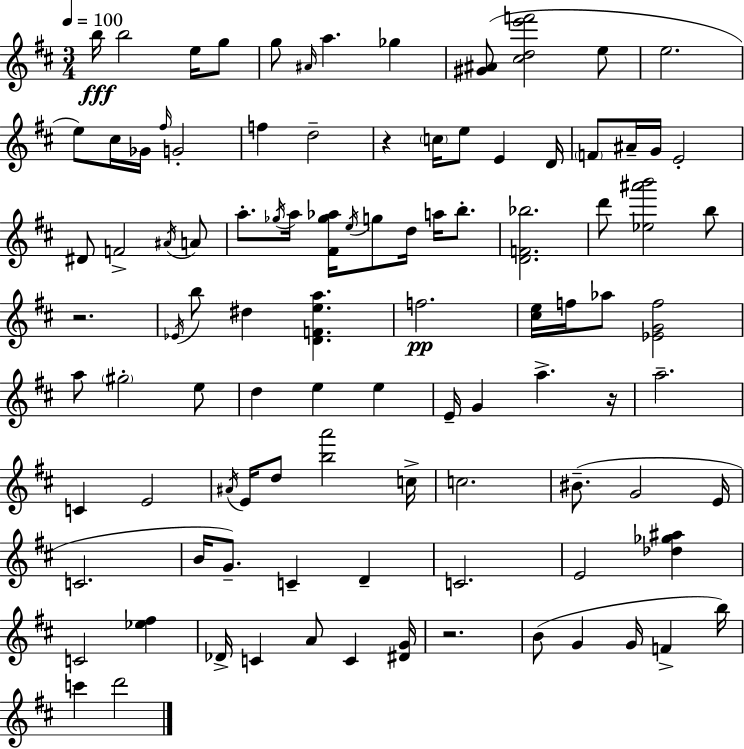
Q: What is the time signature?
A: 3/4